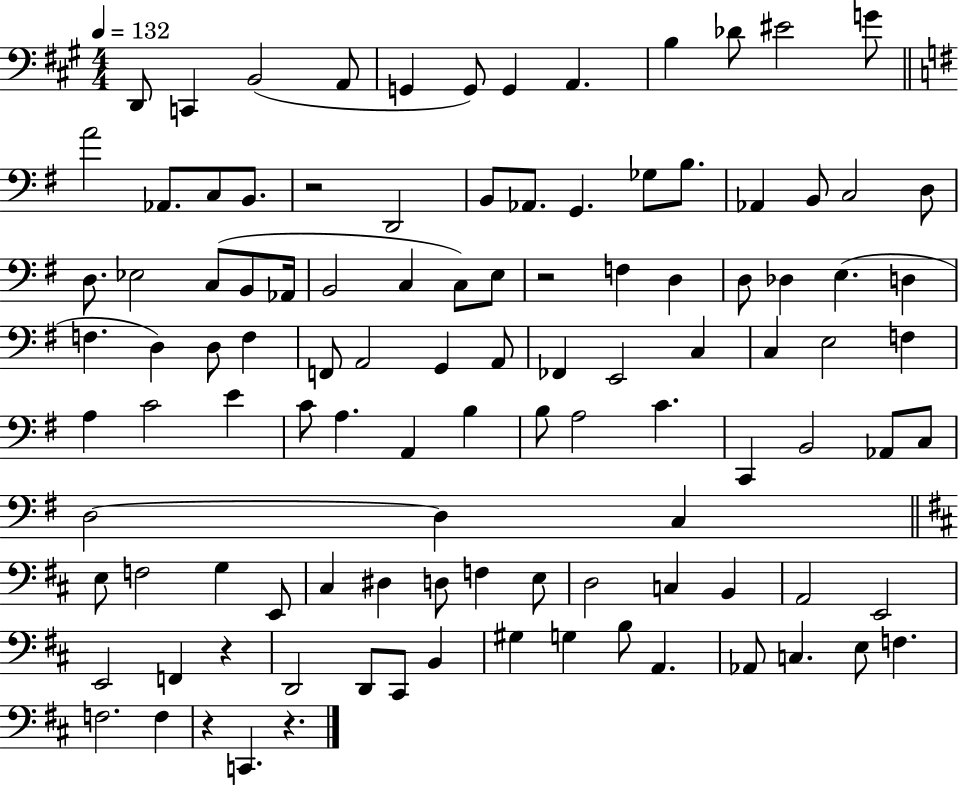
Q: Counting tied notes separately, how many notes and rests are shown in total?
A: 108